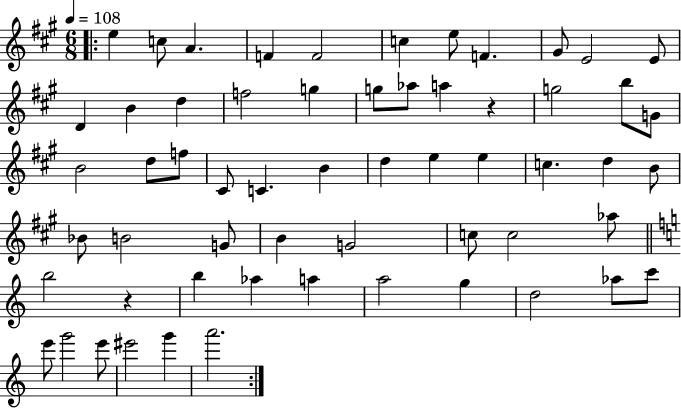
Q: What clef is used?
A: treble